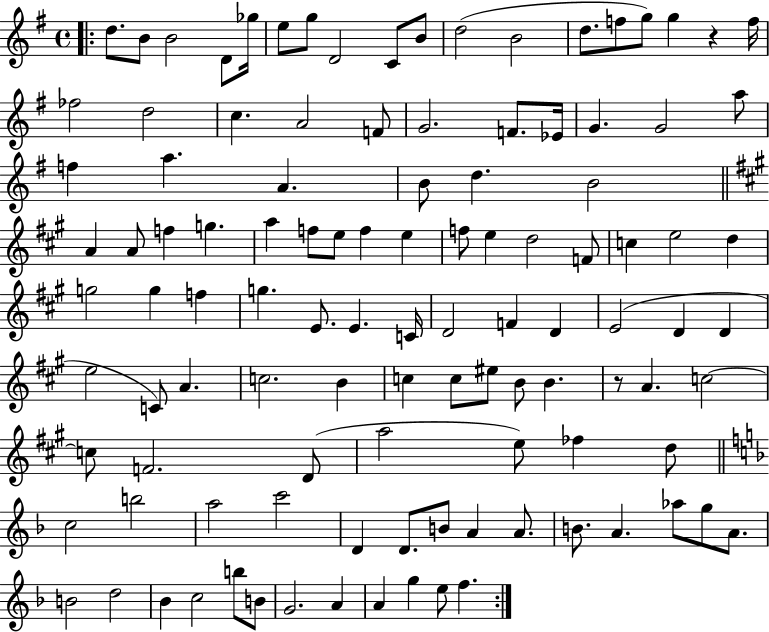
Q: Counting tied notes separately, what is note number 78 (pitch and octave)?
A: D4